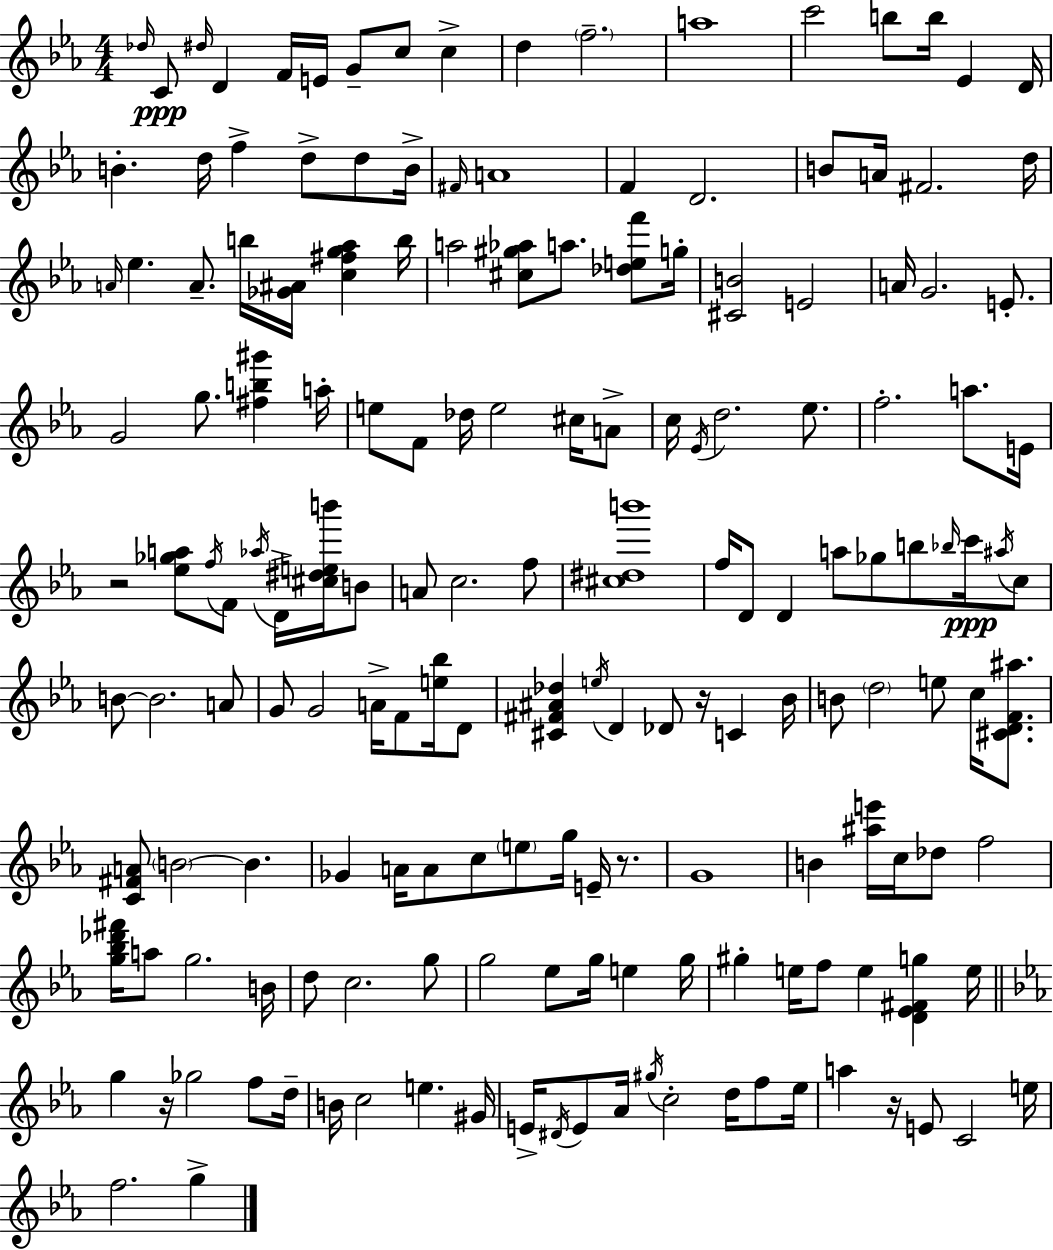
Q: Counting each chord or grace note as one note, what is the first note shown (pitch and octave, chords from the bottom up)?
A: Db5